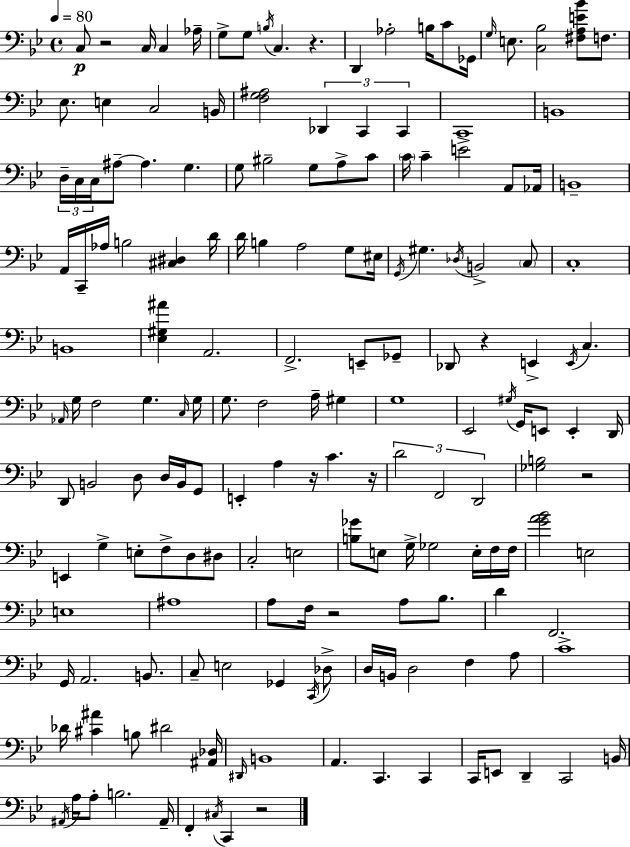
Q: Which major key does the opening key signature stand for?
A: Bb major